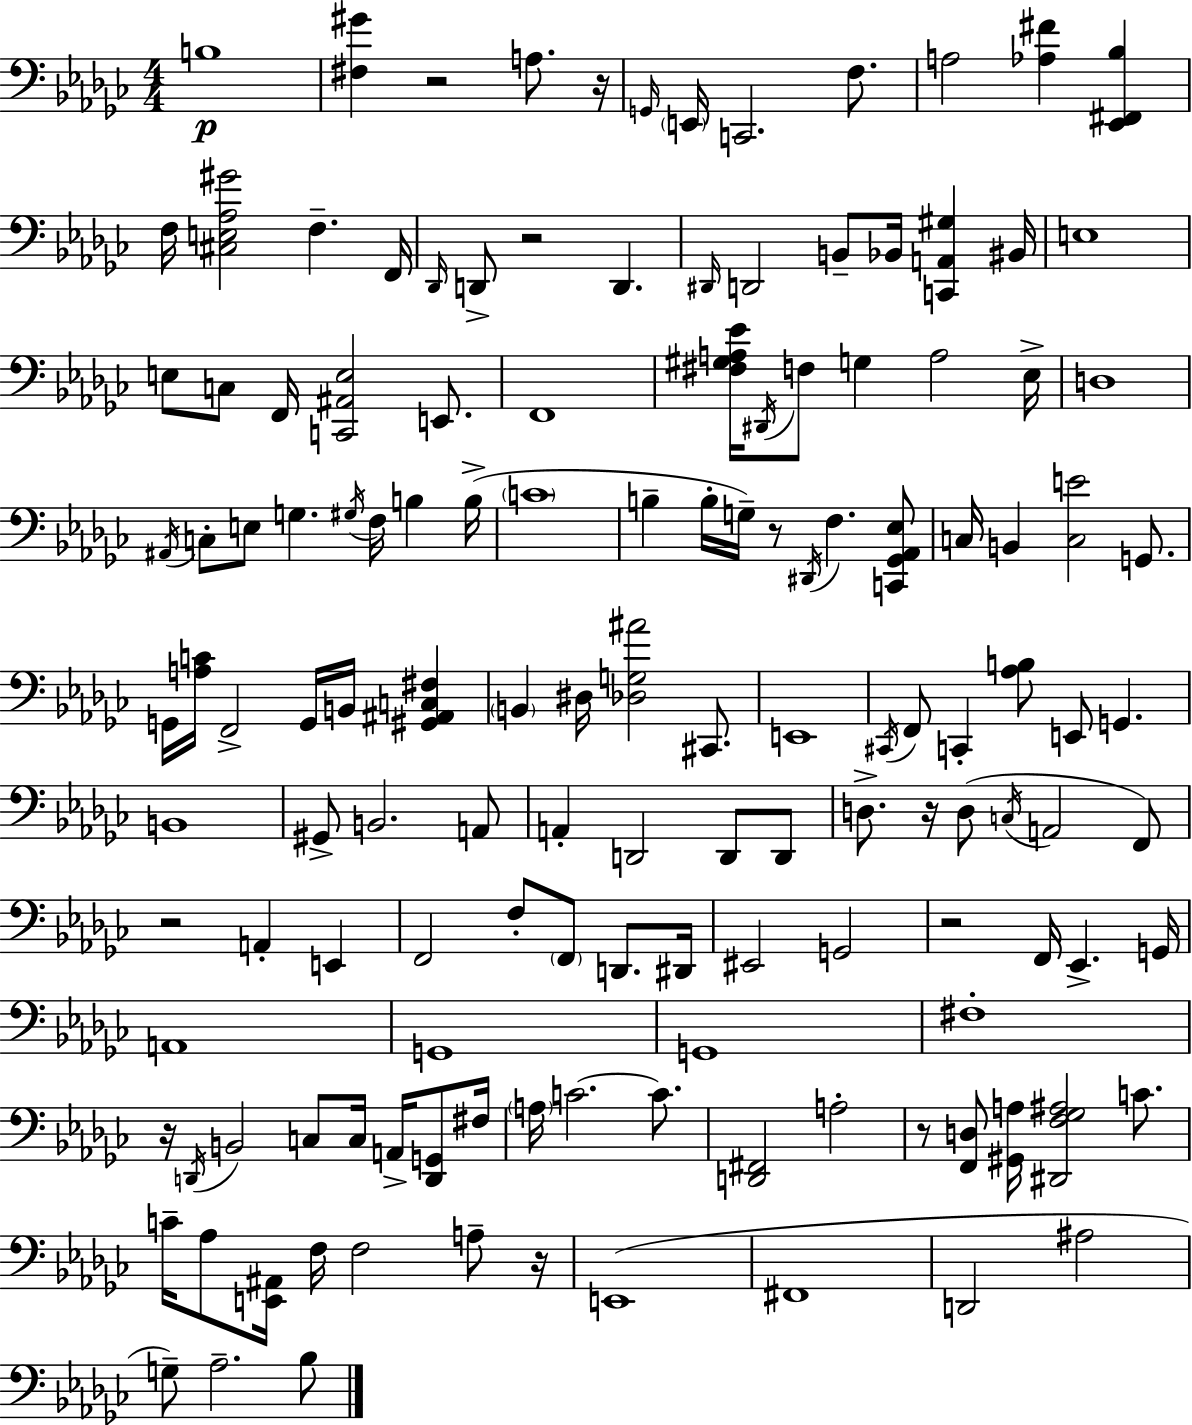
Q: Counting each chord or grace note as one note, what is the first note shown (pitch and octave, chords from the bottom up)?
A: B3